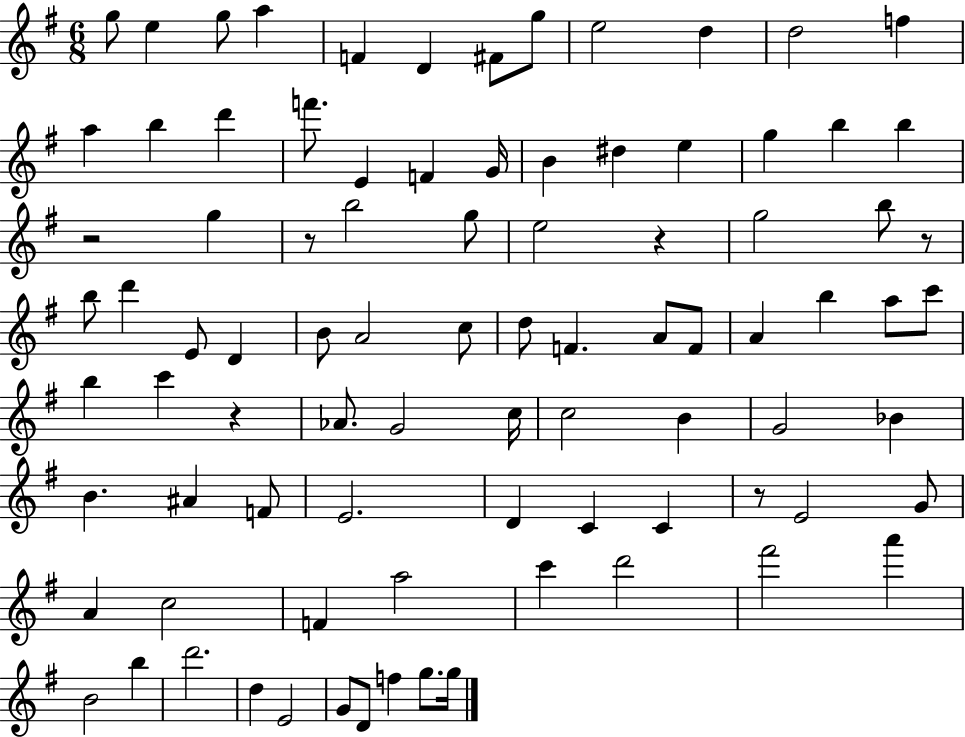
X:1
T:
M:6/8
L:1/8
K:G
g e2 g a2 | =F2 D2 ^F g | e4 d2 | d4 =f2 |
a2 b2 d'2 | =f'3/2 E2 =F2 G/2 | B2 ^d2 e2 | g2 b2 b2 |
z4 g2 | z b4 g | e4 z2 | g4 b z |
b d'2 E D2 | B A4 c | d =F3 A =F | A2 b2 a c' |
b2 c'2 z2 | _A3/2 G4 c/2 | c4 B2 | G4 _B2 |
B3 ^A2 =F | E6 | D2 C2 C2 | z E4 G |
A2 c4 | =F2 a4 | c'2 d'4 | f'4 a'2 |
B4 b2 | d'6 | d2 E4 | G D =f2 g3/2 g/2 |]